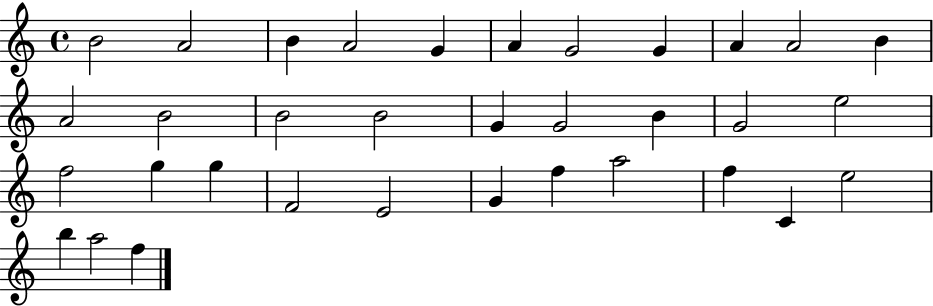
B4/h A4/h B4/q A4/h G4/q A4/q G4/h G4/q A4/q A4/h B4/q A4/h B4/h B4/h B4/h G4/q G4/h B4/q G4/h E5/h F5/h G5/q G5/q F4/h E4/h G4/q F5/q A5/h F5/q C4/q E5/h B5/q A5/h F5/q